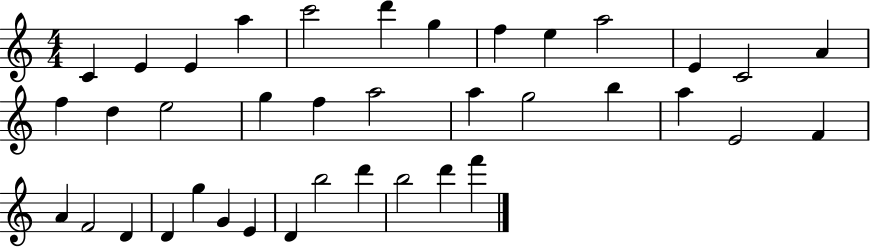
{
  \clef treble
  \numericTimeSignature
  \time 4/4
  \key c \major
  c'4 e'4 e'4 a''4 | c'''2 d'''4 g''4 | f''4 e''4 a''2 | e'4 c'2 a'4 | \break f''4 d''4 e''2 | g''4 f''4 a''2 | a''4 g''2 b''4 | a''4 e'2 f'4 | \break a'4 f'2 d'4 | d'4 g''4 g'4 e'4 | d'4 b''2 d'''4 | b''2 d'''4 f'''4 | \break \bar "|."
}